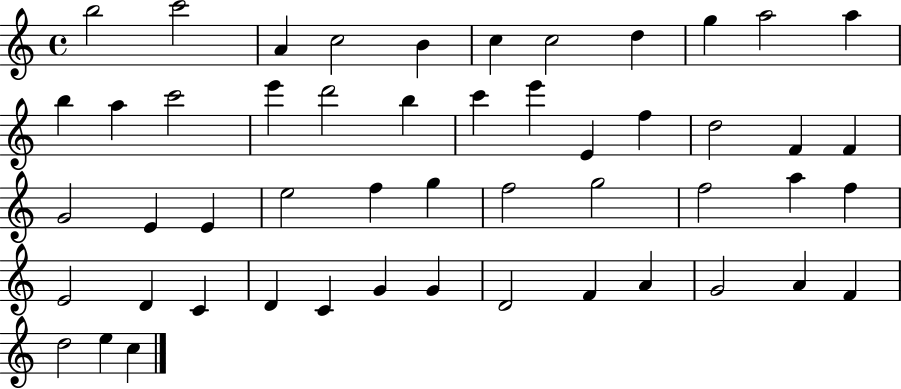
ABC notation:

X:1
T:
M:C
L:1/8
K:C
b4 c'4 | A2 c4 B2 | c2 c4 d2 | g2 a4 a2 |
b2 a2 c'4 | e'2 d'4 b2 | c'2 e'2 E2 f2 | d4 F2 F2 |
G4 E2 E2 | e4 f2 g2 | f4 g4 | f4 a2 f2 |
E4 D2 C2 | D2 C2 G2 G2 | D4 F2 A2 | G4 A2 F2 |
d4 e2 c2 |]